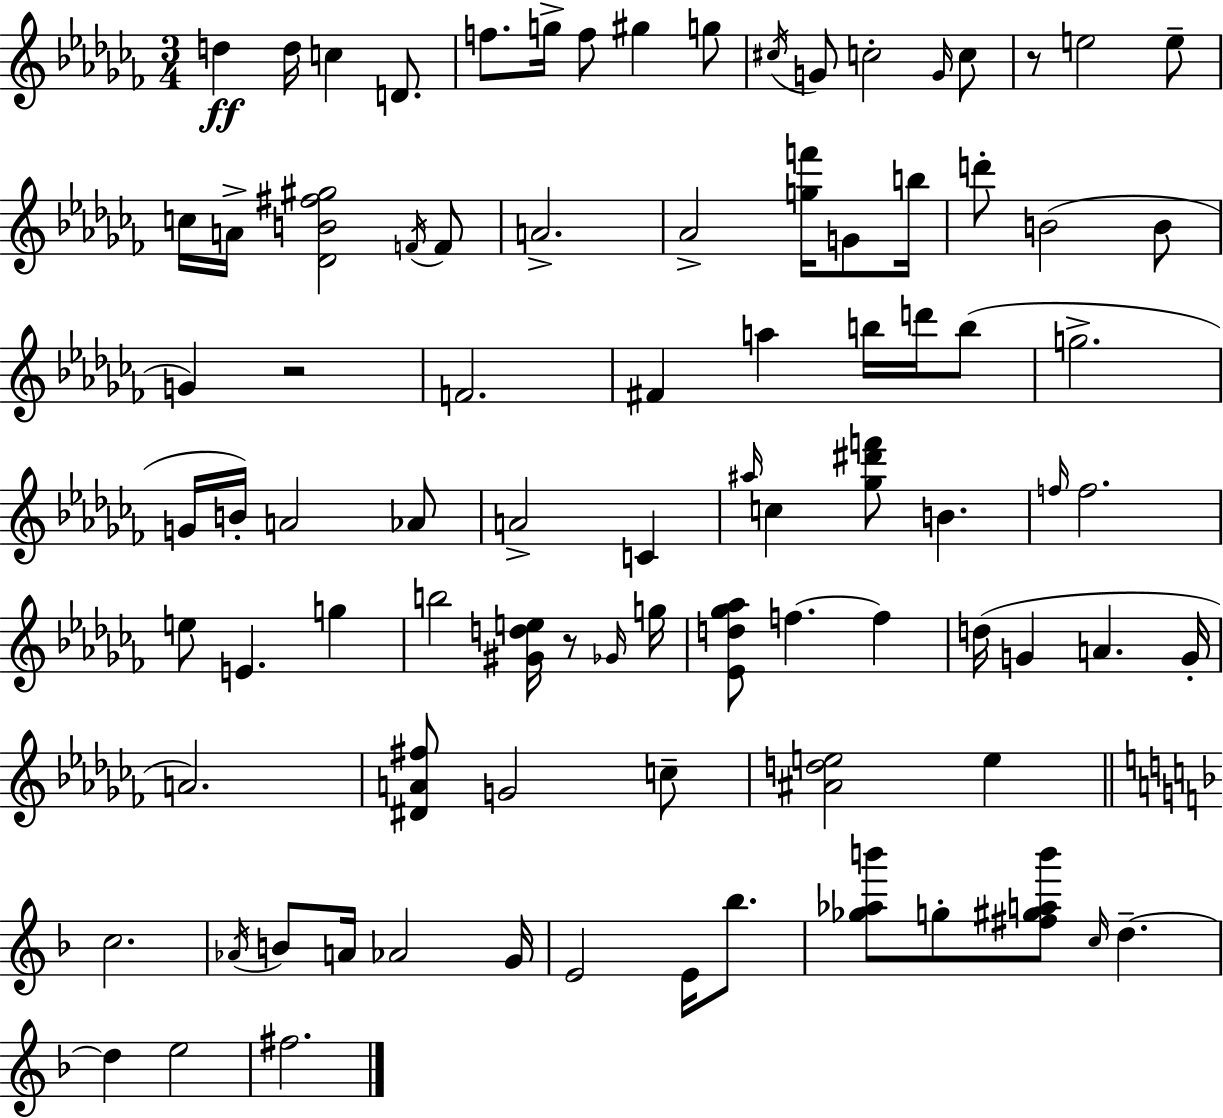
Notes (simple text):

D5/q D5/s C5/q D4/e. F5/e. G5/s F5/e G#5/q G5/e {C#5/s} G4/e C5/h {G4/s} C5/e R/e E5/h E5/e C5/s A4/s [Db4,B4,F#5,G#5]/h {F4/s} F4/e A4/h. Ab4/h [G5,F6]/s G4/e B5/s D6/e B4/h B4/e G4/q R/h F4/h. F#4/q A5/q B5/s D6/s B5/e G5/h. G4/s B4/s A4/h Ab4/e A4/h C4/q {A#5/s} C5/q [Gb5,D#6,F6]/e B4/q. {F5/s} F5/h. E5/e E4/q. G5/q B5/h [G#4,D5,E5]/s R/e {Gb4/s} G5/s [Eb4,D5,Gb5,Ab5]/e F5/q. F5/q D5/s G4/q A4/q. G4/s A4/h. [D#4,A4,F#5]/e G4/h C5/e [A#4,D5,E5]/h E5/q C5/h. {Ab4/s} B4/e A4/s Ab4/h G4/s E4/h E4/s Bb5/e. [Gb5,Ab5,B6]/e G5/e [F#5,G#5,A5,B6]/e {C5/s} D5/q. D5/q E5/h F#5/h.